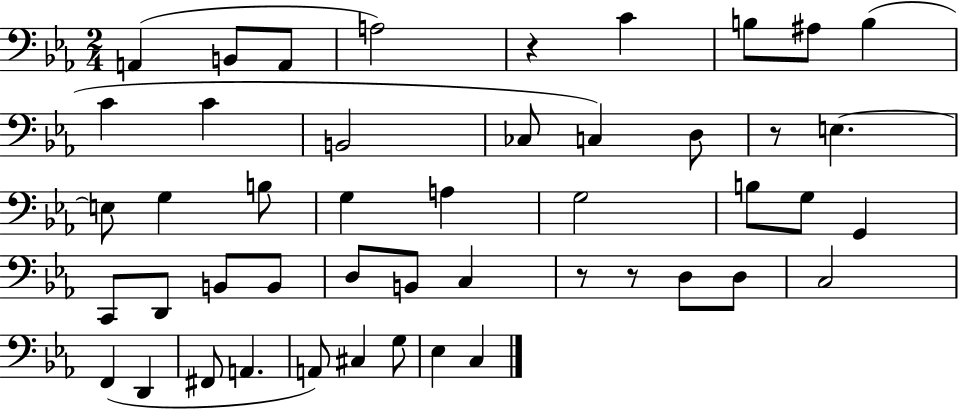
{
  \clef bass
  \numericTimeSignature
  \time 2/4
  \key ees \major
  a,4( b,8 a,8 | a2) | r4 c'4 | b8 ais8 b4( | \break c'4 c'4 | b,2 | ces8 c4) d8 | r8 e4.~ | \break e8 g4 b8 | g4 a4 | g2 | b8 g8 g,4 | \break c,8 d,8 b,8 b,8 | d8 b,8 c4 | r8 r8 d8 d8 | c2 | \break f,4( d,4 | fis,8 a,4. | a,8) cis4 g8 | ees4 c4 | \break \bar "|."
}